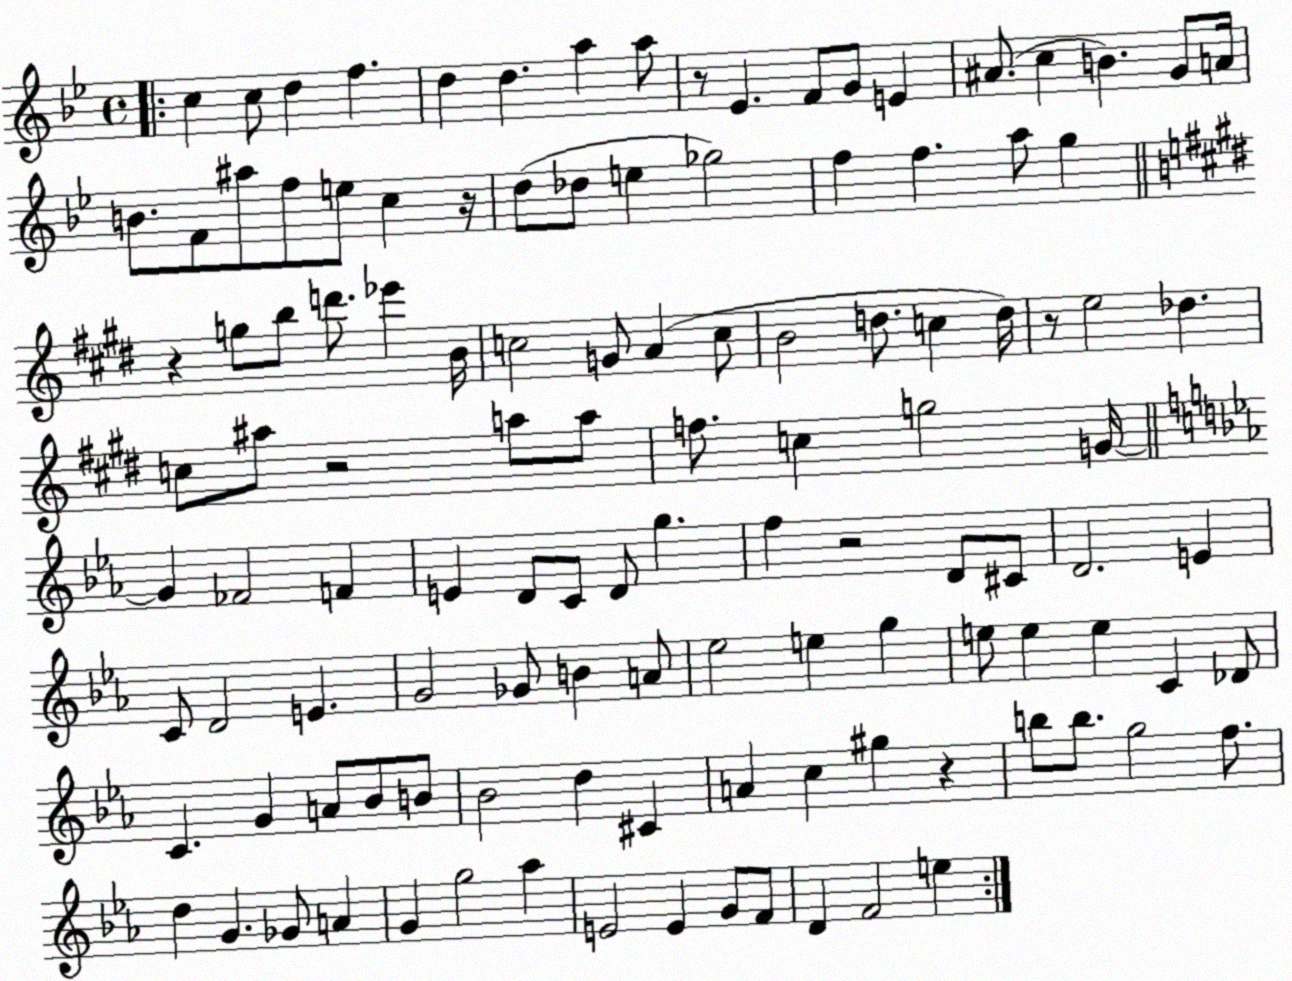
X:1
T:
M:C
L:1/8
K:Bb
|: c2 c d2 f3 | d2 d3 a2 a | z E3 F G =E2 | (^A3/2 c2 =B3) G =A/2 |
=B3/2 F ^a f =e c2 z/2 | (d _d =e2 _g4) | f2 f3 a g2 ||
K:E
z2 =g b =d'3/2 _e'2 B/2 | =c4 =G (A2 =c | B4 =d3/2 =c2 =d/2) | z e4 _d3 |
=c ^a z4 =a =a | =f3/2 =c2 =g4 =G/2- ||
K:Eb
G2 _F4 =F2 | =E2 D C D g3 | f2 z4 D ^C | D6 =E2 |
C D4 =E3 | G4 _G =B2 =A | e4 =e2 g2 | =e =e2 =e2 C2 _D |
C3 G2 =A B =B | B4 d2 ^C2 | =A2 c2 ^g2 z2 | =b =b3/2 g4 f3/2 |
d2 G3 _G =A2 | G2 g4 a2 | =E4 =E2 G F | D2 F4 =e2 :|